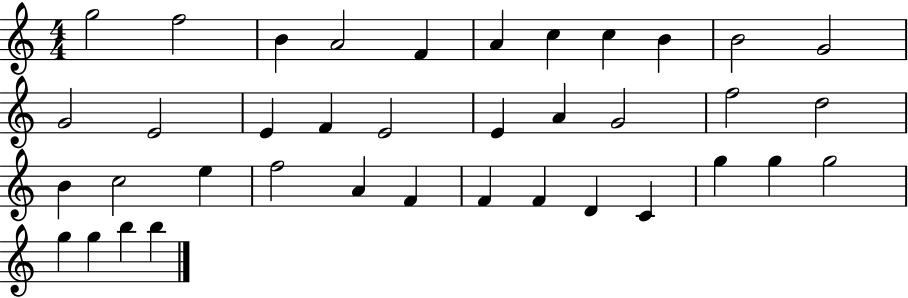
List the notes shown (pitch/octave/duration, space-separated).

G5/h F5/h B4/q A4/h F4/q A4/q C5/q C5/q B4/q B4/h G4/h G4/h E4/h E4/q F4/q E4/h E4/q A4/q G4/h F5/h D5/h B4/q C5/h E5/q F5/h A4/q F4/q F4/q F4/q D4/q C4/q G5/q G5/q G5/h G5/q G5/q B5/q B5/q